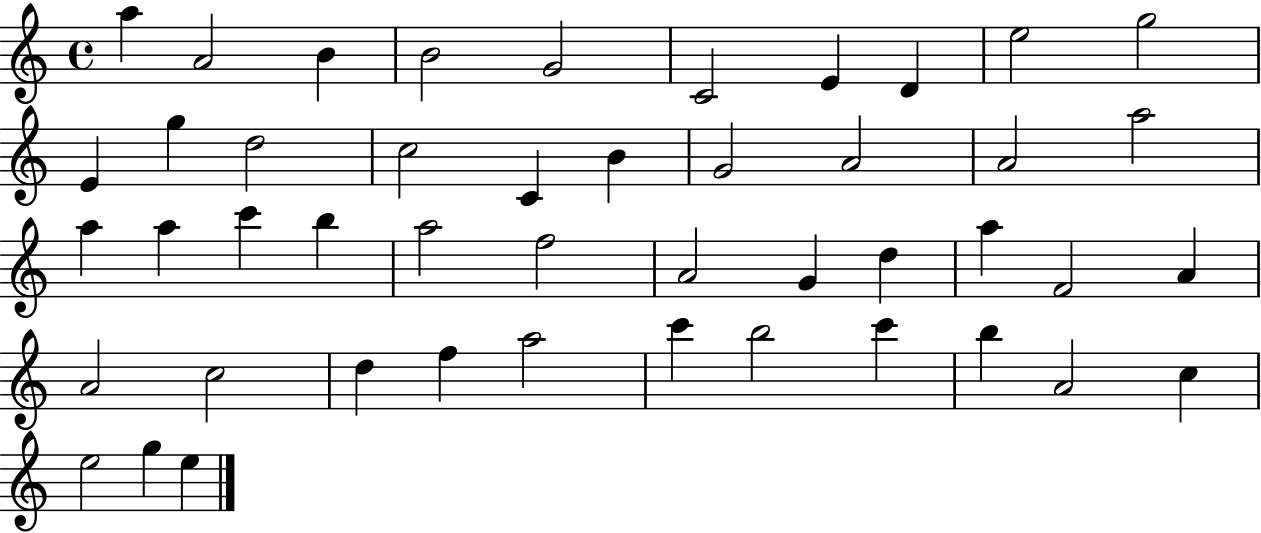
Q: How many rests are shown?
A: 0